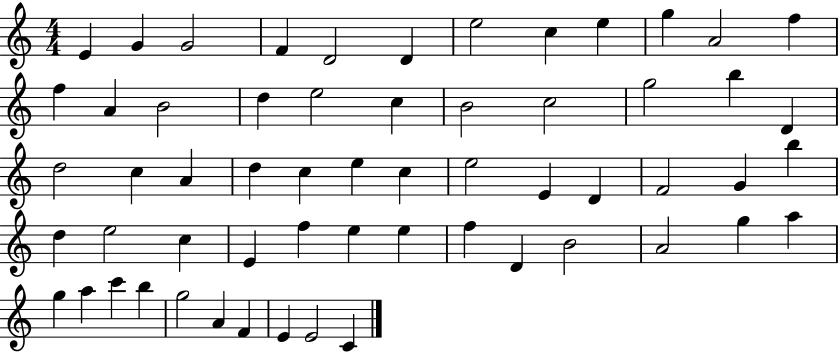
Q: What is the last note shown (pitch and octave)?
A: C4